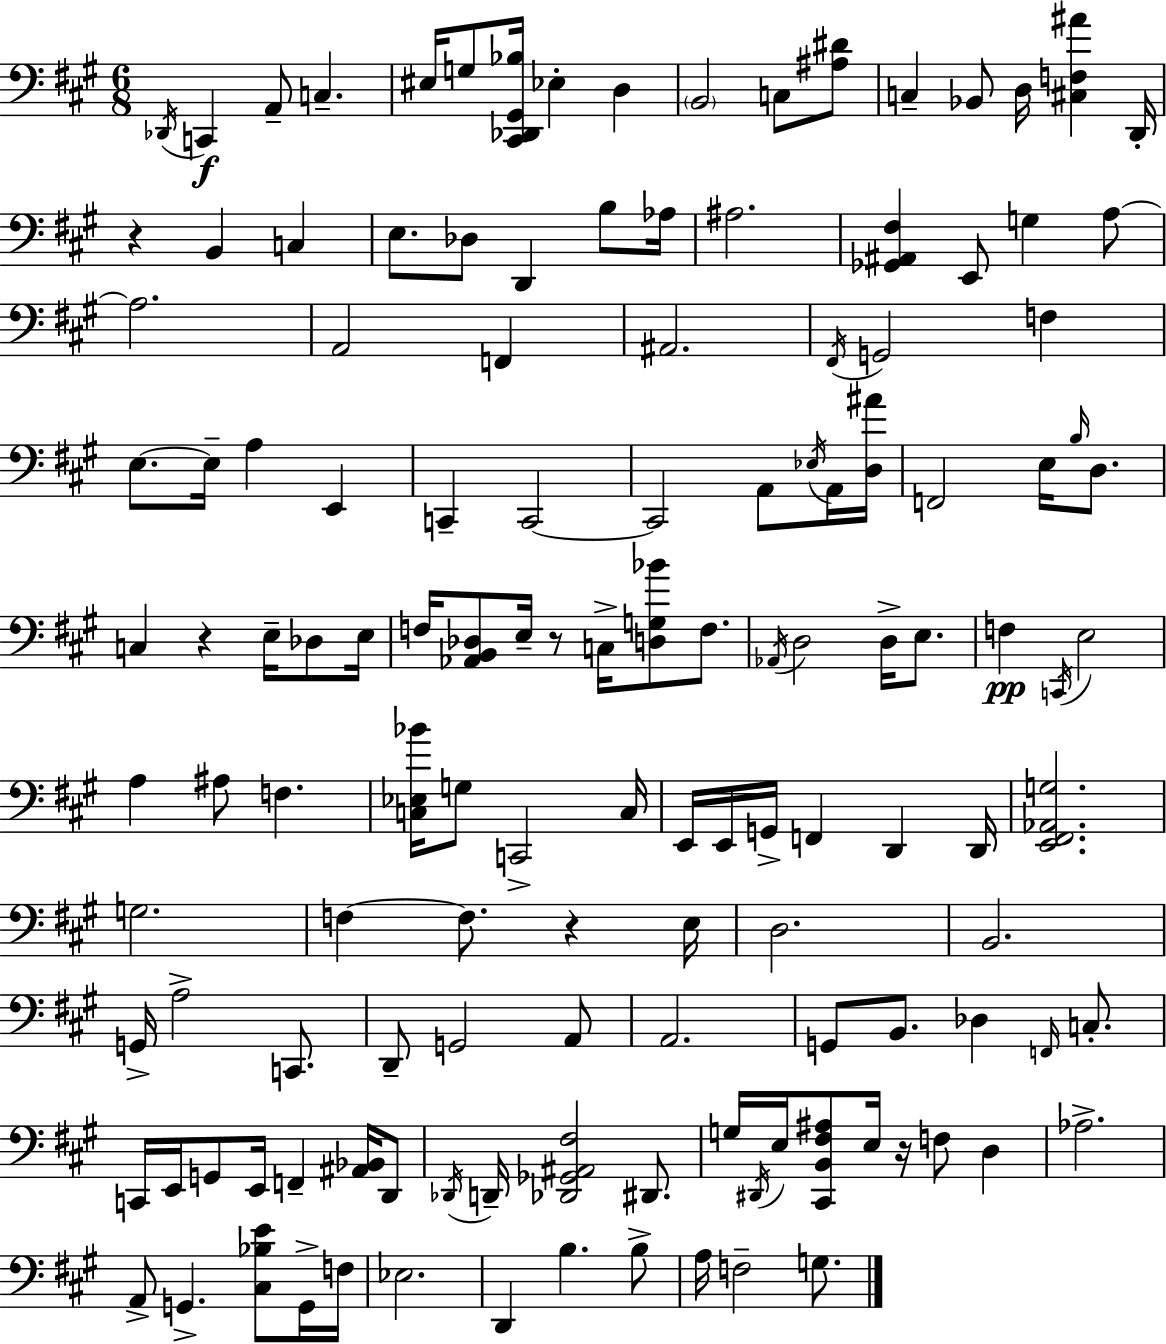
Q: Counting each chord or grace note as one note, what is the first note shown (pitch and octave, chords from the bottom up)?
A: Db2